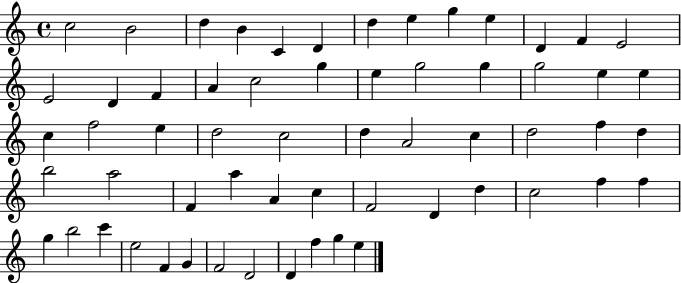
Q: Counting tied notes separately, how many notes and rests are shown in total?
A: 60